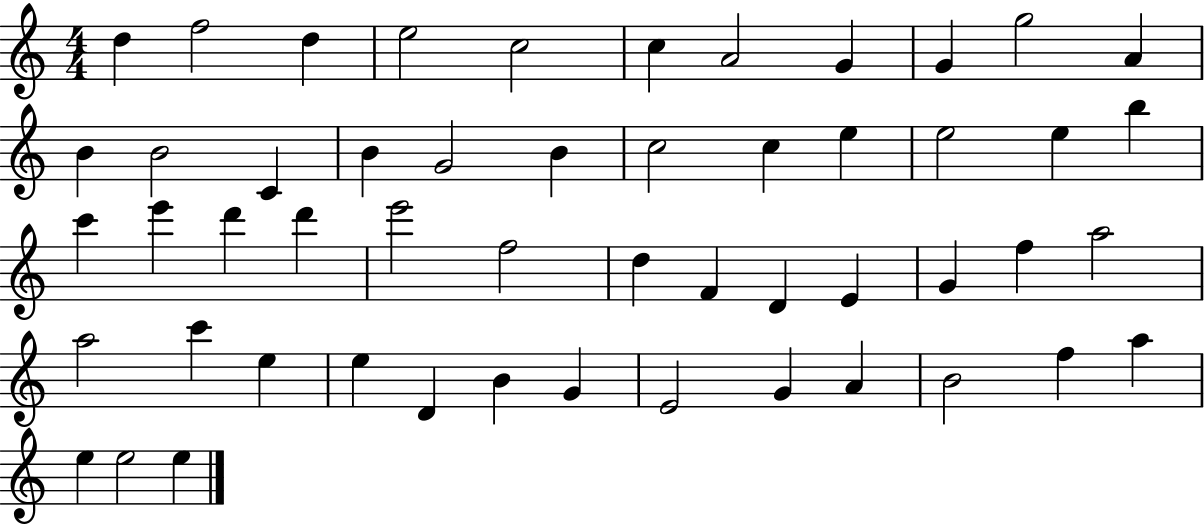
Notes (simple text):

D5/q F5/h D5/q E5/h C5/h C5/q A4/h G4/q G4/q G5/h A4/q B4/q B4/h C4/q B4/q G4/h B4/q C5/h C5/q E5/q E5/h E5/q B5/q C6/q E6/q D6/q D6/q E6/h F5/h D5/q F4/q D4/q E4/q G4/q F5/q A5/h A5/h C6/q E5/q E5/q D4/q B4/q G4/q E4/h G4/q A4/q B4/h F5/q A5/q E5/q E5/h E5/q